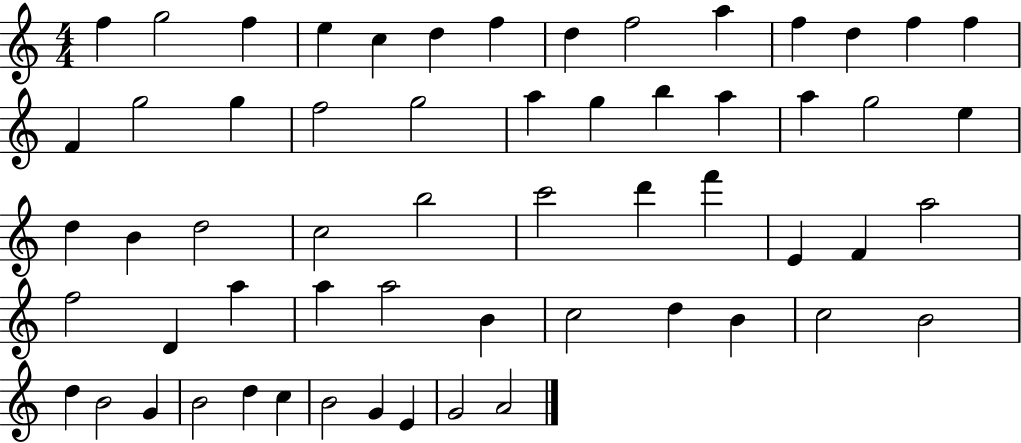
X:1
T:
M:4/4
L:1/8
K:C
f2 g4 f2 | e2 c2 d2 f2 | d2 f4 a2 | f2 d2 f2 f2 |
F2 g4 g2 | f4 g4 | a2 g2 b2 a2 | a2 g4 e2 |
d2 B2 d4 | c4 b4 | c'4 d'2 f'2 | E2 F2 a4 |
f4 D2 a2 | a2 a4 B2 | c4 d2 B2 | c4 B4 |
d2 B4 G2 | B4 d2 c2 | B4 G2 E2 | G4 A4 |]